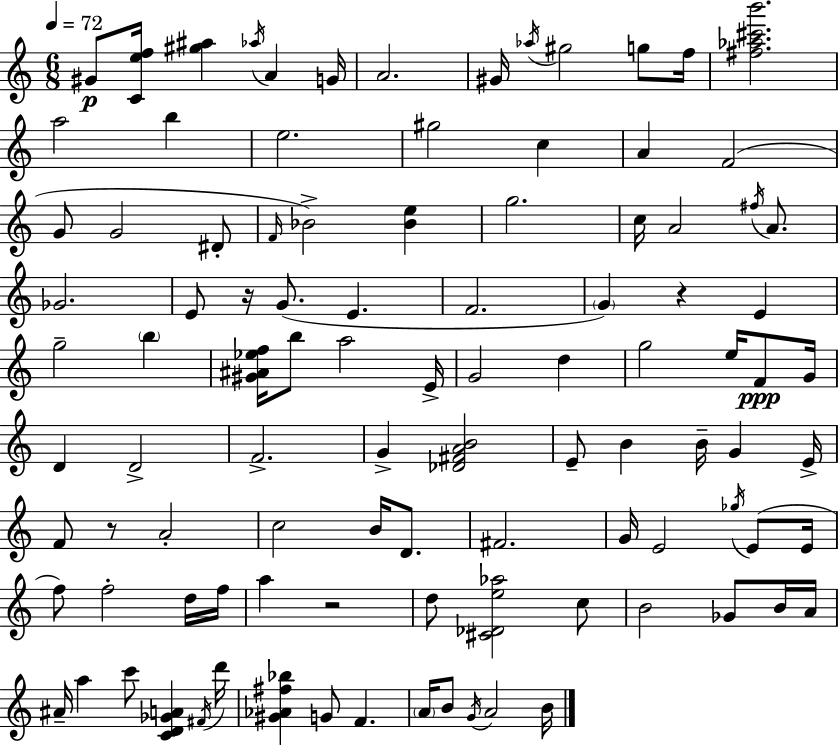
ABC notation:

X:1
T:
M:6/8
L:1/8
Q:1/4=72
K:C
!p!^G [Cef]/2 [^g^a]2 {/_a/2} =A2 =G/2 | A6 | ^G/2 {/_a/2} ^g4 =g f/2 | [^f_a^c'b']6 |
a4 b2 | e6 | ^g4 c2 | A2 (F4 |
G G4 .^D | {F/2} !accent!_B4) [_Be]2 | g6 | c/2 A4 {/^f/2} A3/2 |
_G6 | E z/2 (G3/2 E3 | F6 | G2) z2 E2 |
!tenuto!g4 b2 | [^G^A_ef]/2 b =a4 !accent!=E/2 | G4 d2 | g4 e/2 !ppp!F G/2 |
D2 !accent!D4 | !accent!F6 | !accent!G2 [_D^FAB]4 | !tenuto!E B2 !tenuto!B/2 G2 !accent!E/2 |
F z .A4 | c4 B/2 D3/2 | ^F6 | G/2 E4 {/_g/2} (E E/2 |
f) .f4 d/2 f/2 | a2 z4 | d [^C_De_a]4 =c | B4 _G B/2 A/2 |
!tenuto!^A/2 =a2 c' [CD_G=A]2 {/^F/2} d'/2 | [^G_A^f_b]2 =G =F3 | A/2 B {/G/2} A4 B/2 |]